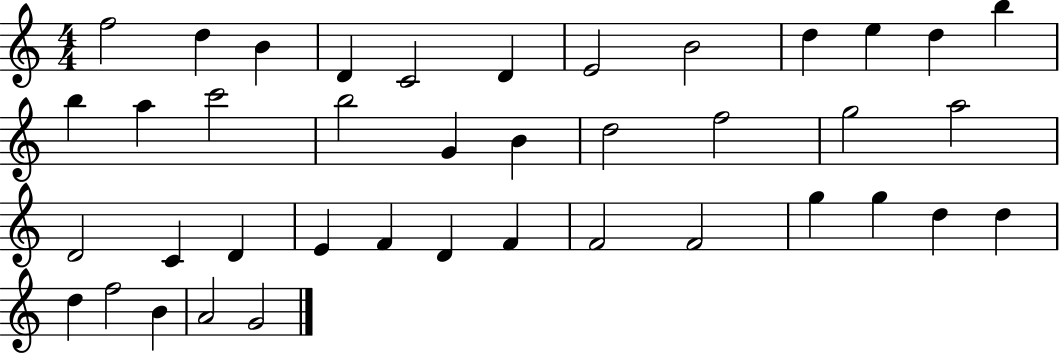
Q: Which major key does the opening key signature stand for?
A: C major